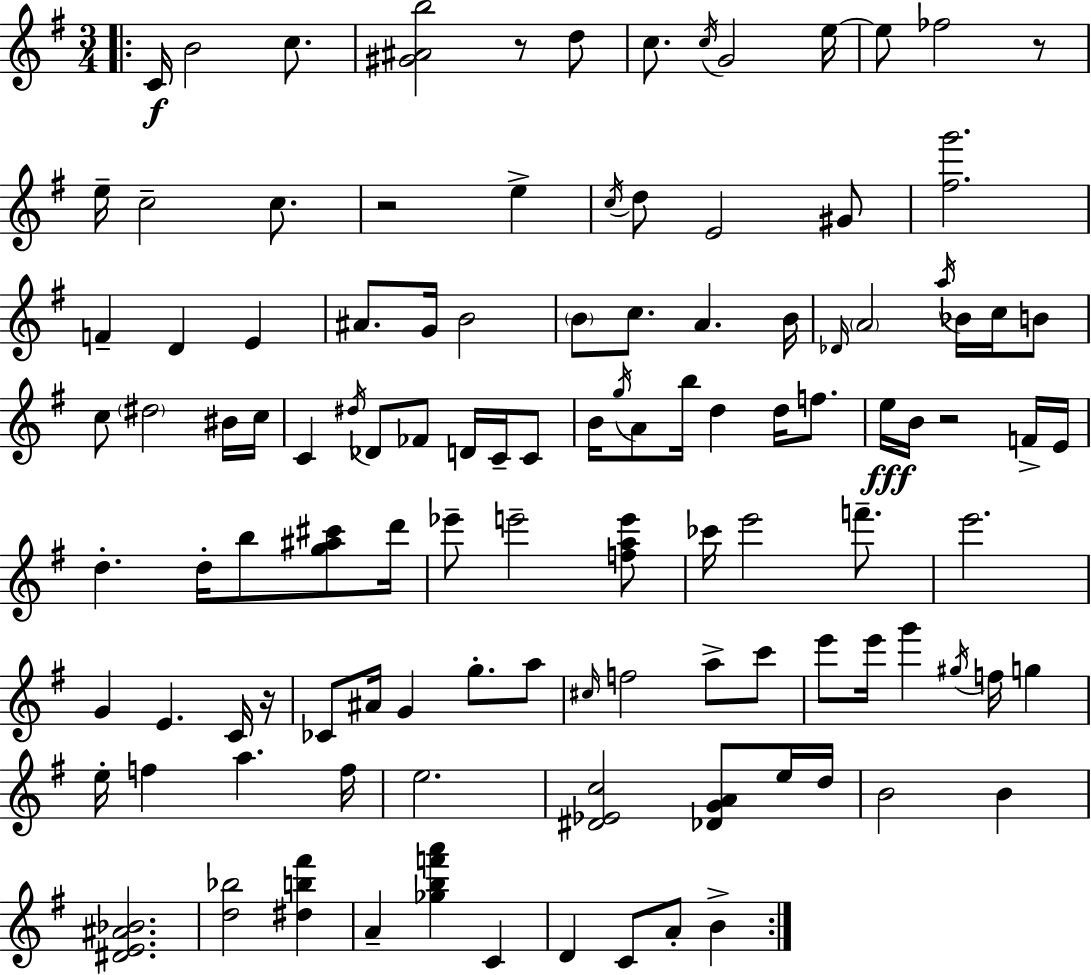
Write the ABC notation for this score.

X:1
T:
M:3/4
L:1/8
K:Em
|: !f!C/2 B4 c3/2 | [^G^Ab]4 z d | c3/2 {/c/2} G4 e/2- | e _f4 z |
!tenuto!e/2 !tenuto!c4 c3/2 | z4 !accent!e2 | {/c/2} d E4 ^G | [fg']6 |
!tenuto!=F2 D2 E2 | ^A3/2 G/2 B4 | B c3/2 A3 B/2 | {_D/2} A4 {/a/2} _B/2 c/2 =B |
c ^d4 ^B/2 c/2 | C2 {/^d/2} _D _F =D/2 !tenuto!C/2 C | B/2 {/g/2} A b/2 d2 d/2 =f3/2 | !fff!e/2 B/2 z4 !accent!=F/2 E/2 |
.d3 .d/2 b [g^a^c'] d'/2 | !tenuto!_e' !tenuto!=e'4 [=fa=e'] | _c'/2 e'4 !tenuto!=f'3/2 | e'6 |
G2 E3 C/2 z/2 | _C ^A/2 G2 .g3/2 =a | {^c/2} =f4 !accent!a =c' | e' e'/2 g'2 {/^g/2} =f/2 =g2 |
.e/2 =f2 a3 =f/2 | e6 | [^D_Ec]4 [_DGA] =e/2 =d/2 | B4 B2 |
[^DE^A_B]6 | [d_b]4 [^d=bf']2 | !tenuto!A2 [_gb=f'a']2 C2 | D2 C .A !accent!B2 :|